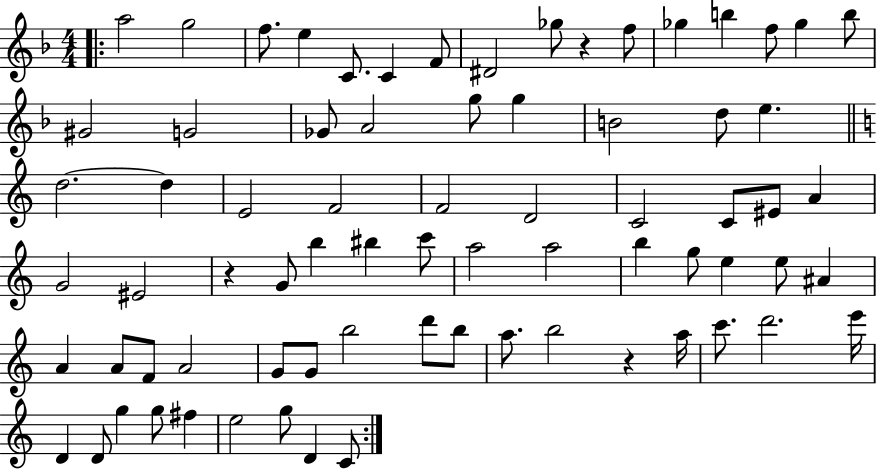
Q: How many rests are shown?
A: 3